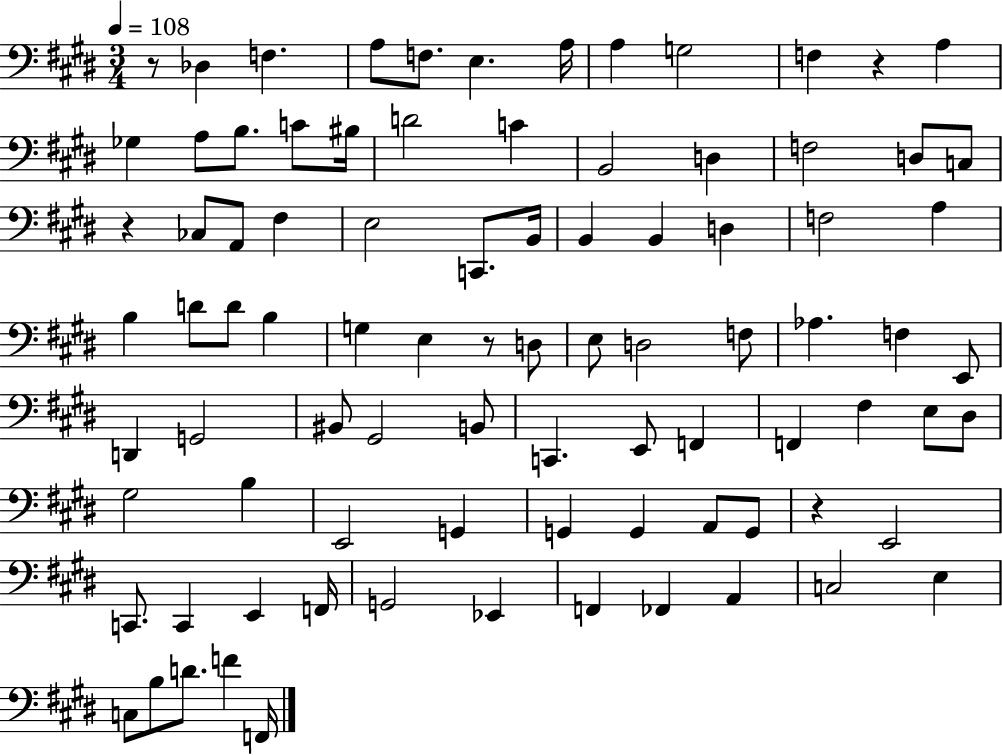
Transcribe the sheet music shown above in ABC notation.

X:1
T:
M:3/4
L:1/8
Q:1/4=108
K:E clef=bass
z _D,2 =F,3 | A, =F,3/2 E,3 A,/2 | A,2 =G,4 | =F,2 z2 A,2 |
_G,2 A, B,3/2 =C ^B,/2 | =D4 =C2 | B,,4 =D,2 | =F,4 =D, =C, |
z2 _C, A,, F,2 | E,4 =C,,3/2 B,,/2 | B,,2 B,,2 =D,2 | =F,4 A,2 |
B,2 =D =D B,2 | =G,2 E,2 z =D, | E, =D,4 =F, | _A,3 =F,2 E,, |
=D,,2 =G,,4 | ^B,, G,,4 =B,, | =C,,3 E,, =F,,2 | =F,,2 ^F,2 E, D, |
G,4 B,2 | E,,4 =G,,2 | =G,,2 =G,,2 A,, =G,, | z2 E,,4 |
=C,,3/2 =C,,2 E,,2 =F,,/2 | =G,,4 _E,,2 | =F,,2 _F,,2 A,,2 | =C,4 E,2 |
=C, B, =D3/2 =F2 =F,,/2 |]